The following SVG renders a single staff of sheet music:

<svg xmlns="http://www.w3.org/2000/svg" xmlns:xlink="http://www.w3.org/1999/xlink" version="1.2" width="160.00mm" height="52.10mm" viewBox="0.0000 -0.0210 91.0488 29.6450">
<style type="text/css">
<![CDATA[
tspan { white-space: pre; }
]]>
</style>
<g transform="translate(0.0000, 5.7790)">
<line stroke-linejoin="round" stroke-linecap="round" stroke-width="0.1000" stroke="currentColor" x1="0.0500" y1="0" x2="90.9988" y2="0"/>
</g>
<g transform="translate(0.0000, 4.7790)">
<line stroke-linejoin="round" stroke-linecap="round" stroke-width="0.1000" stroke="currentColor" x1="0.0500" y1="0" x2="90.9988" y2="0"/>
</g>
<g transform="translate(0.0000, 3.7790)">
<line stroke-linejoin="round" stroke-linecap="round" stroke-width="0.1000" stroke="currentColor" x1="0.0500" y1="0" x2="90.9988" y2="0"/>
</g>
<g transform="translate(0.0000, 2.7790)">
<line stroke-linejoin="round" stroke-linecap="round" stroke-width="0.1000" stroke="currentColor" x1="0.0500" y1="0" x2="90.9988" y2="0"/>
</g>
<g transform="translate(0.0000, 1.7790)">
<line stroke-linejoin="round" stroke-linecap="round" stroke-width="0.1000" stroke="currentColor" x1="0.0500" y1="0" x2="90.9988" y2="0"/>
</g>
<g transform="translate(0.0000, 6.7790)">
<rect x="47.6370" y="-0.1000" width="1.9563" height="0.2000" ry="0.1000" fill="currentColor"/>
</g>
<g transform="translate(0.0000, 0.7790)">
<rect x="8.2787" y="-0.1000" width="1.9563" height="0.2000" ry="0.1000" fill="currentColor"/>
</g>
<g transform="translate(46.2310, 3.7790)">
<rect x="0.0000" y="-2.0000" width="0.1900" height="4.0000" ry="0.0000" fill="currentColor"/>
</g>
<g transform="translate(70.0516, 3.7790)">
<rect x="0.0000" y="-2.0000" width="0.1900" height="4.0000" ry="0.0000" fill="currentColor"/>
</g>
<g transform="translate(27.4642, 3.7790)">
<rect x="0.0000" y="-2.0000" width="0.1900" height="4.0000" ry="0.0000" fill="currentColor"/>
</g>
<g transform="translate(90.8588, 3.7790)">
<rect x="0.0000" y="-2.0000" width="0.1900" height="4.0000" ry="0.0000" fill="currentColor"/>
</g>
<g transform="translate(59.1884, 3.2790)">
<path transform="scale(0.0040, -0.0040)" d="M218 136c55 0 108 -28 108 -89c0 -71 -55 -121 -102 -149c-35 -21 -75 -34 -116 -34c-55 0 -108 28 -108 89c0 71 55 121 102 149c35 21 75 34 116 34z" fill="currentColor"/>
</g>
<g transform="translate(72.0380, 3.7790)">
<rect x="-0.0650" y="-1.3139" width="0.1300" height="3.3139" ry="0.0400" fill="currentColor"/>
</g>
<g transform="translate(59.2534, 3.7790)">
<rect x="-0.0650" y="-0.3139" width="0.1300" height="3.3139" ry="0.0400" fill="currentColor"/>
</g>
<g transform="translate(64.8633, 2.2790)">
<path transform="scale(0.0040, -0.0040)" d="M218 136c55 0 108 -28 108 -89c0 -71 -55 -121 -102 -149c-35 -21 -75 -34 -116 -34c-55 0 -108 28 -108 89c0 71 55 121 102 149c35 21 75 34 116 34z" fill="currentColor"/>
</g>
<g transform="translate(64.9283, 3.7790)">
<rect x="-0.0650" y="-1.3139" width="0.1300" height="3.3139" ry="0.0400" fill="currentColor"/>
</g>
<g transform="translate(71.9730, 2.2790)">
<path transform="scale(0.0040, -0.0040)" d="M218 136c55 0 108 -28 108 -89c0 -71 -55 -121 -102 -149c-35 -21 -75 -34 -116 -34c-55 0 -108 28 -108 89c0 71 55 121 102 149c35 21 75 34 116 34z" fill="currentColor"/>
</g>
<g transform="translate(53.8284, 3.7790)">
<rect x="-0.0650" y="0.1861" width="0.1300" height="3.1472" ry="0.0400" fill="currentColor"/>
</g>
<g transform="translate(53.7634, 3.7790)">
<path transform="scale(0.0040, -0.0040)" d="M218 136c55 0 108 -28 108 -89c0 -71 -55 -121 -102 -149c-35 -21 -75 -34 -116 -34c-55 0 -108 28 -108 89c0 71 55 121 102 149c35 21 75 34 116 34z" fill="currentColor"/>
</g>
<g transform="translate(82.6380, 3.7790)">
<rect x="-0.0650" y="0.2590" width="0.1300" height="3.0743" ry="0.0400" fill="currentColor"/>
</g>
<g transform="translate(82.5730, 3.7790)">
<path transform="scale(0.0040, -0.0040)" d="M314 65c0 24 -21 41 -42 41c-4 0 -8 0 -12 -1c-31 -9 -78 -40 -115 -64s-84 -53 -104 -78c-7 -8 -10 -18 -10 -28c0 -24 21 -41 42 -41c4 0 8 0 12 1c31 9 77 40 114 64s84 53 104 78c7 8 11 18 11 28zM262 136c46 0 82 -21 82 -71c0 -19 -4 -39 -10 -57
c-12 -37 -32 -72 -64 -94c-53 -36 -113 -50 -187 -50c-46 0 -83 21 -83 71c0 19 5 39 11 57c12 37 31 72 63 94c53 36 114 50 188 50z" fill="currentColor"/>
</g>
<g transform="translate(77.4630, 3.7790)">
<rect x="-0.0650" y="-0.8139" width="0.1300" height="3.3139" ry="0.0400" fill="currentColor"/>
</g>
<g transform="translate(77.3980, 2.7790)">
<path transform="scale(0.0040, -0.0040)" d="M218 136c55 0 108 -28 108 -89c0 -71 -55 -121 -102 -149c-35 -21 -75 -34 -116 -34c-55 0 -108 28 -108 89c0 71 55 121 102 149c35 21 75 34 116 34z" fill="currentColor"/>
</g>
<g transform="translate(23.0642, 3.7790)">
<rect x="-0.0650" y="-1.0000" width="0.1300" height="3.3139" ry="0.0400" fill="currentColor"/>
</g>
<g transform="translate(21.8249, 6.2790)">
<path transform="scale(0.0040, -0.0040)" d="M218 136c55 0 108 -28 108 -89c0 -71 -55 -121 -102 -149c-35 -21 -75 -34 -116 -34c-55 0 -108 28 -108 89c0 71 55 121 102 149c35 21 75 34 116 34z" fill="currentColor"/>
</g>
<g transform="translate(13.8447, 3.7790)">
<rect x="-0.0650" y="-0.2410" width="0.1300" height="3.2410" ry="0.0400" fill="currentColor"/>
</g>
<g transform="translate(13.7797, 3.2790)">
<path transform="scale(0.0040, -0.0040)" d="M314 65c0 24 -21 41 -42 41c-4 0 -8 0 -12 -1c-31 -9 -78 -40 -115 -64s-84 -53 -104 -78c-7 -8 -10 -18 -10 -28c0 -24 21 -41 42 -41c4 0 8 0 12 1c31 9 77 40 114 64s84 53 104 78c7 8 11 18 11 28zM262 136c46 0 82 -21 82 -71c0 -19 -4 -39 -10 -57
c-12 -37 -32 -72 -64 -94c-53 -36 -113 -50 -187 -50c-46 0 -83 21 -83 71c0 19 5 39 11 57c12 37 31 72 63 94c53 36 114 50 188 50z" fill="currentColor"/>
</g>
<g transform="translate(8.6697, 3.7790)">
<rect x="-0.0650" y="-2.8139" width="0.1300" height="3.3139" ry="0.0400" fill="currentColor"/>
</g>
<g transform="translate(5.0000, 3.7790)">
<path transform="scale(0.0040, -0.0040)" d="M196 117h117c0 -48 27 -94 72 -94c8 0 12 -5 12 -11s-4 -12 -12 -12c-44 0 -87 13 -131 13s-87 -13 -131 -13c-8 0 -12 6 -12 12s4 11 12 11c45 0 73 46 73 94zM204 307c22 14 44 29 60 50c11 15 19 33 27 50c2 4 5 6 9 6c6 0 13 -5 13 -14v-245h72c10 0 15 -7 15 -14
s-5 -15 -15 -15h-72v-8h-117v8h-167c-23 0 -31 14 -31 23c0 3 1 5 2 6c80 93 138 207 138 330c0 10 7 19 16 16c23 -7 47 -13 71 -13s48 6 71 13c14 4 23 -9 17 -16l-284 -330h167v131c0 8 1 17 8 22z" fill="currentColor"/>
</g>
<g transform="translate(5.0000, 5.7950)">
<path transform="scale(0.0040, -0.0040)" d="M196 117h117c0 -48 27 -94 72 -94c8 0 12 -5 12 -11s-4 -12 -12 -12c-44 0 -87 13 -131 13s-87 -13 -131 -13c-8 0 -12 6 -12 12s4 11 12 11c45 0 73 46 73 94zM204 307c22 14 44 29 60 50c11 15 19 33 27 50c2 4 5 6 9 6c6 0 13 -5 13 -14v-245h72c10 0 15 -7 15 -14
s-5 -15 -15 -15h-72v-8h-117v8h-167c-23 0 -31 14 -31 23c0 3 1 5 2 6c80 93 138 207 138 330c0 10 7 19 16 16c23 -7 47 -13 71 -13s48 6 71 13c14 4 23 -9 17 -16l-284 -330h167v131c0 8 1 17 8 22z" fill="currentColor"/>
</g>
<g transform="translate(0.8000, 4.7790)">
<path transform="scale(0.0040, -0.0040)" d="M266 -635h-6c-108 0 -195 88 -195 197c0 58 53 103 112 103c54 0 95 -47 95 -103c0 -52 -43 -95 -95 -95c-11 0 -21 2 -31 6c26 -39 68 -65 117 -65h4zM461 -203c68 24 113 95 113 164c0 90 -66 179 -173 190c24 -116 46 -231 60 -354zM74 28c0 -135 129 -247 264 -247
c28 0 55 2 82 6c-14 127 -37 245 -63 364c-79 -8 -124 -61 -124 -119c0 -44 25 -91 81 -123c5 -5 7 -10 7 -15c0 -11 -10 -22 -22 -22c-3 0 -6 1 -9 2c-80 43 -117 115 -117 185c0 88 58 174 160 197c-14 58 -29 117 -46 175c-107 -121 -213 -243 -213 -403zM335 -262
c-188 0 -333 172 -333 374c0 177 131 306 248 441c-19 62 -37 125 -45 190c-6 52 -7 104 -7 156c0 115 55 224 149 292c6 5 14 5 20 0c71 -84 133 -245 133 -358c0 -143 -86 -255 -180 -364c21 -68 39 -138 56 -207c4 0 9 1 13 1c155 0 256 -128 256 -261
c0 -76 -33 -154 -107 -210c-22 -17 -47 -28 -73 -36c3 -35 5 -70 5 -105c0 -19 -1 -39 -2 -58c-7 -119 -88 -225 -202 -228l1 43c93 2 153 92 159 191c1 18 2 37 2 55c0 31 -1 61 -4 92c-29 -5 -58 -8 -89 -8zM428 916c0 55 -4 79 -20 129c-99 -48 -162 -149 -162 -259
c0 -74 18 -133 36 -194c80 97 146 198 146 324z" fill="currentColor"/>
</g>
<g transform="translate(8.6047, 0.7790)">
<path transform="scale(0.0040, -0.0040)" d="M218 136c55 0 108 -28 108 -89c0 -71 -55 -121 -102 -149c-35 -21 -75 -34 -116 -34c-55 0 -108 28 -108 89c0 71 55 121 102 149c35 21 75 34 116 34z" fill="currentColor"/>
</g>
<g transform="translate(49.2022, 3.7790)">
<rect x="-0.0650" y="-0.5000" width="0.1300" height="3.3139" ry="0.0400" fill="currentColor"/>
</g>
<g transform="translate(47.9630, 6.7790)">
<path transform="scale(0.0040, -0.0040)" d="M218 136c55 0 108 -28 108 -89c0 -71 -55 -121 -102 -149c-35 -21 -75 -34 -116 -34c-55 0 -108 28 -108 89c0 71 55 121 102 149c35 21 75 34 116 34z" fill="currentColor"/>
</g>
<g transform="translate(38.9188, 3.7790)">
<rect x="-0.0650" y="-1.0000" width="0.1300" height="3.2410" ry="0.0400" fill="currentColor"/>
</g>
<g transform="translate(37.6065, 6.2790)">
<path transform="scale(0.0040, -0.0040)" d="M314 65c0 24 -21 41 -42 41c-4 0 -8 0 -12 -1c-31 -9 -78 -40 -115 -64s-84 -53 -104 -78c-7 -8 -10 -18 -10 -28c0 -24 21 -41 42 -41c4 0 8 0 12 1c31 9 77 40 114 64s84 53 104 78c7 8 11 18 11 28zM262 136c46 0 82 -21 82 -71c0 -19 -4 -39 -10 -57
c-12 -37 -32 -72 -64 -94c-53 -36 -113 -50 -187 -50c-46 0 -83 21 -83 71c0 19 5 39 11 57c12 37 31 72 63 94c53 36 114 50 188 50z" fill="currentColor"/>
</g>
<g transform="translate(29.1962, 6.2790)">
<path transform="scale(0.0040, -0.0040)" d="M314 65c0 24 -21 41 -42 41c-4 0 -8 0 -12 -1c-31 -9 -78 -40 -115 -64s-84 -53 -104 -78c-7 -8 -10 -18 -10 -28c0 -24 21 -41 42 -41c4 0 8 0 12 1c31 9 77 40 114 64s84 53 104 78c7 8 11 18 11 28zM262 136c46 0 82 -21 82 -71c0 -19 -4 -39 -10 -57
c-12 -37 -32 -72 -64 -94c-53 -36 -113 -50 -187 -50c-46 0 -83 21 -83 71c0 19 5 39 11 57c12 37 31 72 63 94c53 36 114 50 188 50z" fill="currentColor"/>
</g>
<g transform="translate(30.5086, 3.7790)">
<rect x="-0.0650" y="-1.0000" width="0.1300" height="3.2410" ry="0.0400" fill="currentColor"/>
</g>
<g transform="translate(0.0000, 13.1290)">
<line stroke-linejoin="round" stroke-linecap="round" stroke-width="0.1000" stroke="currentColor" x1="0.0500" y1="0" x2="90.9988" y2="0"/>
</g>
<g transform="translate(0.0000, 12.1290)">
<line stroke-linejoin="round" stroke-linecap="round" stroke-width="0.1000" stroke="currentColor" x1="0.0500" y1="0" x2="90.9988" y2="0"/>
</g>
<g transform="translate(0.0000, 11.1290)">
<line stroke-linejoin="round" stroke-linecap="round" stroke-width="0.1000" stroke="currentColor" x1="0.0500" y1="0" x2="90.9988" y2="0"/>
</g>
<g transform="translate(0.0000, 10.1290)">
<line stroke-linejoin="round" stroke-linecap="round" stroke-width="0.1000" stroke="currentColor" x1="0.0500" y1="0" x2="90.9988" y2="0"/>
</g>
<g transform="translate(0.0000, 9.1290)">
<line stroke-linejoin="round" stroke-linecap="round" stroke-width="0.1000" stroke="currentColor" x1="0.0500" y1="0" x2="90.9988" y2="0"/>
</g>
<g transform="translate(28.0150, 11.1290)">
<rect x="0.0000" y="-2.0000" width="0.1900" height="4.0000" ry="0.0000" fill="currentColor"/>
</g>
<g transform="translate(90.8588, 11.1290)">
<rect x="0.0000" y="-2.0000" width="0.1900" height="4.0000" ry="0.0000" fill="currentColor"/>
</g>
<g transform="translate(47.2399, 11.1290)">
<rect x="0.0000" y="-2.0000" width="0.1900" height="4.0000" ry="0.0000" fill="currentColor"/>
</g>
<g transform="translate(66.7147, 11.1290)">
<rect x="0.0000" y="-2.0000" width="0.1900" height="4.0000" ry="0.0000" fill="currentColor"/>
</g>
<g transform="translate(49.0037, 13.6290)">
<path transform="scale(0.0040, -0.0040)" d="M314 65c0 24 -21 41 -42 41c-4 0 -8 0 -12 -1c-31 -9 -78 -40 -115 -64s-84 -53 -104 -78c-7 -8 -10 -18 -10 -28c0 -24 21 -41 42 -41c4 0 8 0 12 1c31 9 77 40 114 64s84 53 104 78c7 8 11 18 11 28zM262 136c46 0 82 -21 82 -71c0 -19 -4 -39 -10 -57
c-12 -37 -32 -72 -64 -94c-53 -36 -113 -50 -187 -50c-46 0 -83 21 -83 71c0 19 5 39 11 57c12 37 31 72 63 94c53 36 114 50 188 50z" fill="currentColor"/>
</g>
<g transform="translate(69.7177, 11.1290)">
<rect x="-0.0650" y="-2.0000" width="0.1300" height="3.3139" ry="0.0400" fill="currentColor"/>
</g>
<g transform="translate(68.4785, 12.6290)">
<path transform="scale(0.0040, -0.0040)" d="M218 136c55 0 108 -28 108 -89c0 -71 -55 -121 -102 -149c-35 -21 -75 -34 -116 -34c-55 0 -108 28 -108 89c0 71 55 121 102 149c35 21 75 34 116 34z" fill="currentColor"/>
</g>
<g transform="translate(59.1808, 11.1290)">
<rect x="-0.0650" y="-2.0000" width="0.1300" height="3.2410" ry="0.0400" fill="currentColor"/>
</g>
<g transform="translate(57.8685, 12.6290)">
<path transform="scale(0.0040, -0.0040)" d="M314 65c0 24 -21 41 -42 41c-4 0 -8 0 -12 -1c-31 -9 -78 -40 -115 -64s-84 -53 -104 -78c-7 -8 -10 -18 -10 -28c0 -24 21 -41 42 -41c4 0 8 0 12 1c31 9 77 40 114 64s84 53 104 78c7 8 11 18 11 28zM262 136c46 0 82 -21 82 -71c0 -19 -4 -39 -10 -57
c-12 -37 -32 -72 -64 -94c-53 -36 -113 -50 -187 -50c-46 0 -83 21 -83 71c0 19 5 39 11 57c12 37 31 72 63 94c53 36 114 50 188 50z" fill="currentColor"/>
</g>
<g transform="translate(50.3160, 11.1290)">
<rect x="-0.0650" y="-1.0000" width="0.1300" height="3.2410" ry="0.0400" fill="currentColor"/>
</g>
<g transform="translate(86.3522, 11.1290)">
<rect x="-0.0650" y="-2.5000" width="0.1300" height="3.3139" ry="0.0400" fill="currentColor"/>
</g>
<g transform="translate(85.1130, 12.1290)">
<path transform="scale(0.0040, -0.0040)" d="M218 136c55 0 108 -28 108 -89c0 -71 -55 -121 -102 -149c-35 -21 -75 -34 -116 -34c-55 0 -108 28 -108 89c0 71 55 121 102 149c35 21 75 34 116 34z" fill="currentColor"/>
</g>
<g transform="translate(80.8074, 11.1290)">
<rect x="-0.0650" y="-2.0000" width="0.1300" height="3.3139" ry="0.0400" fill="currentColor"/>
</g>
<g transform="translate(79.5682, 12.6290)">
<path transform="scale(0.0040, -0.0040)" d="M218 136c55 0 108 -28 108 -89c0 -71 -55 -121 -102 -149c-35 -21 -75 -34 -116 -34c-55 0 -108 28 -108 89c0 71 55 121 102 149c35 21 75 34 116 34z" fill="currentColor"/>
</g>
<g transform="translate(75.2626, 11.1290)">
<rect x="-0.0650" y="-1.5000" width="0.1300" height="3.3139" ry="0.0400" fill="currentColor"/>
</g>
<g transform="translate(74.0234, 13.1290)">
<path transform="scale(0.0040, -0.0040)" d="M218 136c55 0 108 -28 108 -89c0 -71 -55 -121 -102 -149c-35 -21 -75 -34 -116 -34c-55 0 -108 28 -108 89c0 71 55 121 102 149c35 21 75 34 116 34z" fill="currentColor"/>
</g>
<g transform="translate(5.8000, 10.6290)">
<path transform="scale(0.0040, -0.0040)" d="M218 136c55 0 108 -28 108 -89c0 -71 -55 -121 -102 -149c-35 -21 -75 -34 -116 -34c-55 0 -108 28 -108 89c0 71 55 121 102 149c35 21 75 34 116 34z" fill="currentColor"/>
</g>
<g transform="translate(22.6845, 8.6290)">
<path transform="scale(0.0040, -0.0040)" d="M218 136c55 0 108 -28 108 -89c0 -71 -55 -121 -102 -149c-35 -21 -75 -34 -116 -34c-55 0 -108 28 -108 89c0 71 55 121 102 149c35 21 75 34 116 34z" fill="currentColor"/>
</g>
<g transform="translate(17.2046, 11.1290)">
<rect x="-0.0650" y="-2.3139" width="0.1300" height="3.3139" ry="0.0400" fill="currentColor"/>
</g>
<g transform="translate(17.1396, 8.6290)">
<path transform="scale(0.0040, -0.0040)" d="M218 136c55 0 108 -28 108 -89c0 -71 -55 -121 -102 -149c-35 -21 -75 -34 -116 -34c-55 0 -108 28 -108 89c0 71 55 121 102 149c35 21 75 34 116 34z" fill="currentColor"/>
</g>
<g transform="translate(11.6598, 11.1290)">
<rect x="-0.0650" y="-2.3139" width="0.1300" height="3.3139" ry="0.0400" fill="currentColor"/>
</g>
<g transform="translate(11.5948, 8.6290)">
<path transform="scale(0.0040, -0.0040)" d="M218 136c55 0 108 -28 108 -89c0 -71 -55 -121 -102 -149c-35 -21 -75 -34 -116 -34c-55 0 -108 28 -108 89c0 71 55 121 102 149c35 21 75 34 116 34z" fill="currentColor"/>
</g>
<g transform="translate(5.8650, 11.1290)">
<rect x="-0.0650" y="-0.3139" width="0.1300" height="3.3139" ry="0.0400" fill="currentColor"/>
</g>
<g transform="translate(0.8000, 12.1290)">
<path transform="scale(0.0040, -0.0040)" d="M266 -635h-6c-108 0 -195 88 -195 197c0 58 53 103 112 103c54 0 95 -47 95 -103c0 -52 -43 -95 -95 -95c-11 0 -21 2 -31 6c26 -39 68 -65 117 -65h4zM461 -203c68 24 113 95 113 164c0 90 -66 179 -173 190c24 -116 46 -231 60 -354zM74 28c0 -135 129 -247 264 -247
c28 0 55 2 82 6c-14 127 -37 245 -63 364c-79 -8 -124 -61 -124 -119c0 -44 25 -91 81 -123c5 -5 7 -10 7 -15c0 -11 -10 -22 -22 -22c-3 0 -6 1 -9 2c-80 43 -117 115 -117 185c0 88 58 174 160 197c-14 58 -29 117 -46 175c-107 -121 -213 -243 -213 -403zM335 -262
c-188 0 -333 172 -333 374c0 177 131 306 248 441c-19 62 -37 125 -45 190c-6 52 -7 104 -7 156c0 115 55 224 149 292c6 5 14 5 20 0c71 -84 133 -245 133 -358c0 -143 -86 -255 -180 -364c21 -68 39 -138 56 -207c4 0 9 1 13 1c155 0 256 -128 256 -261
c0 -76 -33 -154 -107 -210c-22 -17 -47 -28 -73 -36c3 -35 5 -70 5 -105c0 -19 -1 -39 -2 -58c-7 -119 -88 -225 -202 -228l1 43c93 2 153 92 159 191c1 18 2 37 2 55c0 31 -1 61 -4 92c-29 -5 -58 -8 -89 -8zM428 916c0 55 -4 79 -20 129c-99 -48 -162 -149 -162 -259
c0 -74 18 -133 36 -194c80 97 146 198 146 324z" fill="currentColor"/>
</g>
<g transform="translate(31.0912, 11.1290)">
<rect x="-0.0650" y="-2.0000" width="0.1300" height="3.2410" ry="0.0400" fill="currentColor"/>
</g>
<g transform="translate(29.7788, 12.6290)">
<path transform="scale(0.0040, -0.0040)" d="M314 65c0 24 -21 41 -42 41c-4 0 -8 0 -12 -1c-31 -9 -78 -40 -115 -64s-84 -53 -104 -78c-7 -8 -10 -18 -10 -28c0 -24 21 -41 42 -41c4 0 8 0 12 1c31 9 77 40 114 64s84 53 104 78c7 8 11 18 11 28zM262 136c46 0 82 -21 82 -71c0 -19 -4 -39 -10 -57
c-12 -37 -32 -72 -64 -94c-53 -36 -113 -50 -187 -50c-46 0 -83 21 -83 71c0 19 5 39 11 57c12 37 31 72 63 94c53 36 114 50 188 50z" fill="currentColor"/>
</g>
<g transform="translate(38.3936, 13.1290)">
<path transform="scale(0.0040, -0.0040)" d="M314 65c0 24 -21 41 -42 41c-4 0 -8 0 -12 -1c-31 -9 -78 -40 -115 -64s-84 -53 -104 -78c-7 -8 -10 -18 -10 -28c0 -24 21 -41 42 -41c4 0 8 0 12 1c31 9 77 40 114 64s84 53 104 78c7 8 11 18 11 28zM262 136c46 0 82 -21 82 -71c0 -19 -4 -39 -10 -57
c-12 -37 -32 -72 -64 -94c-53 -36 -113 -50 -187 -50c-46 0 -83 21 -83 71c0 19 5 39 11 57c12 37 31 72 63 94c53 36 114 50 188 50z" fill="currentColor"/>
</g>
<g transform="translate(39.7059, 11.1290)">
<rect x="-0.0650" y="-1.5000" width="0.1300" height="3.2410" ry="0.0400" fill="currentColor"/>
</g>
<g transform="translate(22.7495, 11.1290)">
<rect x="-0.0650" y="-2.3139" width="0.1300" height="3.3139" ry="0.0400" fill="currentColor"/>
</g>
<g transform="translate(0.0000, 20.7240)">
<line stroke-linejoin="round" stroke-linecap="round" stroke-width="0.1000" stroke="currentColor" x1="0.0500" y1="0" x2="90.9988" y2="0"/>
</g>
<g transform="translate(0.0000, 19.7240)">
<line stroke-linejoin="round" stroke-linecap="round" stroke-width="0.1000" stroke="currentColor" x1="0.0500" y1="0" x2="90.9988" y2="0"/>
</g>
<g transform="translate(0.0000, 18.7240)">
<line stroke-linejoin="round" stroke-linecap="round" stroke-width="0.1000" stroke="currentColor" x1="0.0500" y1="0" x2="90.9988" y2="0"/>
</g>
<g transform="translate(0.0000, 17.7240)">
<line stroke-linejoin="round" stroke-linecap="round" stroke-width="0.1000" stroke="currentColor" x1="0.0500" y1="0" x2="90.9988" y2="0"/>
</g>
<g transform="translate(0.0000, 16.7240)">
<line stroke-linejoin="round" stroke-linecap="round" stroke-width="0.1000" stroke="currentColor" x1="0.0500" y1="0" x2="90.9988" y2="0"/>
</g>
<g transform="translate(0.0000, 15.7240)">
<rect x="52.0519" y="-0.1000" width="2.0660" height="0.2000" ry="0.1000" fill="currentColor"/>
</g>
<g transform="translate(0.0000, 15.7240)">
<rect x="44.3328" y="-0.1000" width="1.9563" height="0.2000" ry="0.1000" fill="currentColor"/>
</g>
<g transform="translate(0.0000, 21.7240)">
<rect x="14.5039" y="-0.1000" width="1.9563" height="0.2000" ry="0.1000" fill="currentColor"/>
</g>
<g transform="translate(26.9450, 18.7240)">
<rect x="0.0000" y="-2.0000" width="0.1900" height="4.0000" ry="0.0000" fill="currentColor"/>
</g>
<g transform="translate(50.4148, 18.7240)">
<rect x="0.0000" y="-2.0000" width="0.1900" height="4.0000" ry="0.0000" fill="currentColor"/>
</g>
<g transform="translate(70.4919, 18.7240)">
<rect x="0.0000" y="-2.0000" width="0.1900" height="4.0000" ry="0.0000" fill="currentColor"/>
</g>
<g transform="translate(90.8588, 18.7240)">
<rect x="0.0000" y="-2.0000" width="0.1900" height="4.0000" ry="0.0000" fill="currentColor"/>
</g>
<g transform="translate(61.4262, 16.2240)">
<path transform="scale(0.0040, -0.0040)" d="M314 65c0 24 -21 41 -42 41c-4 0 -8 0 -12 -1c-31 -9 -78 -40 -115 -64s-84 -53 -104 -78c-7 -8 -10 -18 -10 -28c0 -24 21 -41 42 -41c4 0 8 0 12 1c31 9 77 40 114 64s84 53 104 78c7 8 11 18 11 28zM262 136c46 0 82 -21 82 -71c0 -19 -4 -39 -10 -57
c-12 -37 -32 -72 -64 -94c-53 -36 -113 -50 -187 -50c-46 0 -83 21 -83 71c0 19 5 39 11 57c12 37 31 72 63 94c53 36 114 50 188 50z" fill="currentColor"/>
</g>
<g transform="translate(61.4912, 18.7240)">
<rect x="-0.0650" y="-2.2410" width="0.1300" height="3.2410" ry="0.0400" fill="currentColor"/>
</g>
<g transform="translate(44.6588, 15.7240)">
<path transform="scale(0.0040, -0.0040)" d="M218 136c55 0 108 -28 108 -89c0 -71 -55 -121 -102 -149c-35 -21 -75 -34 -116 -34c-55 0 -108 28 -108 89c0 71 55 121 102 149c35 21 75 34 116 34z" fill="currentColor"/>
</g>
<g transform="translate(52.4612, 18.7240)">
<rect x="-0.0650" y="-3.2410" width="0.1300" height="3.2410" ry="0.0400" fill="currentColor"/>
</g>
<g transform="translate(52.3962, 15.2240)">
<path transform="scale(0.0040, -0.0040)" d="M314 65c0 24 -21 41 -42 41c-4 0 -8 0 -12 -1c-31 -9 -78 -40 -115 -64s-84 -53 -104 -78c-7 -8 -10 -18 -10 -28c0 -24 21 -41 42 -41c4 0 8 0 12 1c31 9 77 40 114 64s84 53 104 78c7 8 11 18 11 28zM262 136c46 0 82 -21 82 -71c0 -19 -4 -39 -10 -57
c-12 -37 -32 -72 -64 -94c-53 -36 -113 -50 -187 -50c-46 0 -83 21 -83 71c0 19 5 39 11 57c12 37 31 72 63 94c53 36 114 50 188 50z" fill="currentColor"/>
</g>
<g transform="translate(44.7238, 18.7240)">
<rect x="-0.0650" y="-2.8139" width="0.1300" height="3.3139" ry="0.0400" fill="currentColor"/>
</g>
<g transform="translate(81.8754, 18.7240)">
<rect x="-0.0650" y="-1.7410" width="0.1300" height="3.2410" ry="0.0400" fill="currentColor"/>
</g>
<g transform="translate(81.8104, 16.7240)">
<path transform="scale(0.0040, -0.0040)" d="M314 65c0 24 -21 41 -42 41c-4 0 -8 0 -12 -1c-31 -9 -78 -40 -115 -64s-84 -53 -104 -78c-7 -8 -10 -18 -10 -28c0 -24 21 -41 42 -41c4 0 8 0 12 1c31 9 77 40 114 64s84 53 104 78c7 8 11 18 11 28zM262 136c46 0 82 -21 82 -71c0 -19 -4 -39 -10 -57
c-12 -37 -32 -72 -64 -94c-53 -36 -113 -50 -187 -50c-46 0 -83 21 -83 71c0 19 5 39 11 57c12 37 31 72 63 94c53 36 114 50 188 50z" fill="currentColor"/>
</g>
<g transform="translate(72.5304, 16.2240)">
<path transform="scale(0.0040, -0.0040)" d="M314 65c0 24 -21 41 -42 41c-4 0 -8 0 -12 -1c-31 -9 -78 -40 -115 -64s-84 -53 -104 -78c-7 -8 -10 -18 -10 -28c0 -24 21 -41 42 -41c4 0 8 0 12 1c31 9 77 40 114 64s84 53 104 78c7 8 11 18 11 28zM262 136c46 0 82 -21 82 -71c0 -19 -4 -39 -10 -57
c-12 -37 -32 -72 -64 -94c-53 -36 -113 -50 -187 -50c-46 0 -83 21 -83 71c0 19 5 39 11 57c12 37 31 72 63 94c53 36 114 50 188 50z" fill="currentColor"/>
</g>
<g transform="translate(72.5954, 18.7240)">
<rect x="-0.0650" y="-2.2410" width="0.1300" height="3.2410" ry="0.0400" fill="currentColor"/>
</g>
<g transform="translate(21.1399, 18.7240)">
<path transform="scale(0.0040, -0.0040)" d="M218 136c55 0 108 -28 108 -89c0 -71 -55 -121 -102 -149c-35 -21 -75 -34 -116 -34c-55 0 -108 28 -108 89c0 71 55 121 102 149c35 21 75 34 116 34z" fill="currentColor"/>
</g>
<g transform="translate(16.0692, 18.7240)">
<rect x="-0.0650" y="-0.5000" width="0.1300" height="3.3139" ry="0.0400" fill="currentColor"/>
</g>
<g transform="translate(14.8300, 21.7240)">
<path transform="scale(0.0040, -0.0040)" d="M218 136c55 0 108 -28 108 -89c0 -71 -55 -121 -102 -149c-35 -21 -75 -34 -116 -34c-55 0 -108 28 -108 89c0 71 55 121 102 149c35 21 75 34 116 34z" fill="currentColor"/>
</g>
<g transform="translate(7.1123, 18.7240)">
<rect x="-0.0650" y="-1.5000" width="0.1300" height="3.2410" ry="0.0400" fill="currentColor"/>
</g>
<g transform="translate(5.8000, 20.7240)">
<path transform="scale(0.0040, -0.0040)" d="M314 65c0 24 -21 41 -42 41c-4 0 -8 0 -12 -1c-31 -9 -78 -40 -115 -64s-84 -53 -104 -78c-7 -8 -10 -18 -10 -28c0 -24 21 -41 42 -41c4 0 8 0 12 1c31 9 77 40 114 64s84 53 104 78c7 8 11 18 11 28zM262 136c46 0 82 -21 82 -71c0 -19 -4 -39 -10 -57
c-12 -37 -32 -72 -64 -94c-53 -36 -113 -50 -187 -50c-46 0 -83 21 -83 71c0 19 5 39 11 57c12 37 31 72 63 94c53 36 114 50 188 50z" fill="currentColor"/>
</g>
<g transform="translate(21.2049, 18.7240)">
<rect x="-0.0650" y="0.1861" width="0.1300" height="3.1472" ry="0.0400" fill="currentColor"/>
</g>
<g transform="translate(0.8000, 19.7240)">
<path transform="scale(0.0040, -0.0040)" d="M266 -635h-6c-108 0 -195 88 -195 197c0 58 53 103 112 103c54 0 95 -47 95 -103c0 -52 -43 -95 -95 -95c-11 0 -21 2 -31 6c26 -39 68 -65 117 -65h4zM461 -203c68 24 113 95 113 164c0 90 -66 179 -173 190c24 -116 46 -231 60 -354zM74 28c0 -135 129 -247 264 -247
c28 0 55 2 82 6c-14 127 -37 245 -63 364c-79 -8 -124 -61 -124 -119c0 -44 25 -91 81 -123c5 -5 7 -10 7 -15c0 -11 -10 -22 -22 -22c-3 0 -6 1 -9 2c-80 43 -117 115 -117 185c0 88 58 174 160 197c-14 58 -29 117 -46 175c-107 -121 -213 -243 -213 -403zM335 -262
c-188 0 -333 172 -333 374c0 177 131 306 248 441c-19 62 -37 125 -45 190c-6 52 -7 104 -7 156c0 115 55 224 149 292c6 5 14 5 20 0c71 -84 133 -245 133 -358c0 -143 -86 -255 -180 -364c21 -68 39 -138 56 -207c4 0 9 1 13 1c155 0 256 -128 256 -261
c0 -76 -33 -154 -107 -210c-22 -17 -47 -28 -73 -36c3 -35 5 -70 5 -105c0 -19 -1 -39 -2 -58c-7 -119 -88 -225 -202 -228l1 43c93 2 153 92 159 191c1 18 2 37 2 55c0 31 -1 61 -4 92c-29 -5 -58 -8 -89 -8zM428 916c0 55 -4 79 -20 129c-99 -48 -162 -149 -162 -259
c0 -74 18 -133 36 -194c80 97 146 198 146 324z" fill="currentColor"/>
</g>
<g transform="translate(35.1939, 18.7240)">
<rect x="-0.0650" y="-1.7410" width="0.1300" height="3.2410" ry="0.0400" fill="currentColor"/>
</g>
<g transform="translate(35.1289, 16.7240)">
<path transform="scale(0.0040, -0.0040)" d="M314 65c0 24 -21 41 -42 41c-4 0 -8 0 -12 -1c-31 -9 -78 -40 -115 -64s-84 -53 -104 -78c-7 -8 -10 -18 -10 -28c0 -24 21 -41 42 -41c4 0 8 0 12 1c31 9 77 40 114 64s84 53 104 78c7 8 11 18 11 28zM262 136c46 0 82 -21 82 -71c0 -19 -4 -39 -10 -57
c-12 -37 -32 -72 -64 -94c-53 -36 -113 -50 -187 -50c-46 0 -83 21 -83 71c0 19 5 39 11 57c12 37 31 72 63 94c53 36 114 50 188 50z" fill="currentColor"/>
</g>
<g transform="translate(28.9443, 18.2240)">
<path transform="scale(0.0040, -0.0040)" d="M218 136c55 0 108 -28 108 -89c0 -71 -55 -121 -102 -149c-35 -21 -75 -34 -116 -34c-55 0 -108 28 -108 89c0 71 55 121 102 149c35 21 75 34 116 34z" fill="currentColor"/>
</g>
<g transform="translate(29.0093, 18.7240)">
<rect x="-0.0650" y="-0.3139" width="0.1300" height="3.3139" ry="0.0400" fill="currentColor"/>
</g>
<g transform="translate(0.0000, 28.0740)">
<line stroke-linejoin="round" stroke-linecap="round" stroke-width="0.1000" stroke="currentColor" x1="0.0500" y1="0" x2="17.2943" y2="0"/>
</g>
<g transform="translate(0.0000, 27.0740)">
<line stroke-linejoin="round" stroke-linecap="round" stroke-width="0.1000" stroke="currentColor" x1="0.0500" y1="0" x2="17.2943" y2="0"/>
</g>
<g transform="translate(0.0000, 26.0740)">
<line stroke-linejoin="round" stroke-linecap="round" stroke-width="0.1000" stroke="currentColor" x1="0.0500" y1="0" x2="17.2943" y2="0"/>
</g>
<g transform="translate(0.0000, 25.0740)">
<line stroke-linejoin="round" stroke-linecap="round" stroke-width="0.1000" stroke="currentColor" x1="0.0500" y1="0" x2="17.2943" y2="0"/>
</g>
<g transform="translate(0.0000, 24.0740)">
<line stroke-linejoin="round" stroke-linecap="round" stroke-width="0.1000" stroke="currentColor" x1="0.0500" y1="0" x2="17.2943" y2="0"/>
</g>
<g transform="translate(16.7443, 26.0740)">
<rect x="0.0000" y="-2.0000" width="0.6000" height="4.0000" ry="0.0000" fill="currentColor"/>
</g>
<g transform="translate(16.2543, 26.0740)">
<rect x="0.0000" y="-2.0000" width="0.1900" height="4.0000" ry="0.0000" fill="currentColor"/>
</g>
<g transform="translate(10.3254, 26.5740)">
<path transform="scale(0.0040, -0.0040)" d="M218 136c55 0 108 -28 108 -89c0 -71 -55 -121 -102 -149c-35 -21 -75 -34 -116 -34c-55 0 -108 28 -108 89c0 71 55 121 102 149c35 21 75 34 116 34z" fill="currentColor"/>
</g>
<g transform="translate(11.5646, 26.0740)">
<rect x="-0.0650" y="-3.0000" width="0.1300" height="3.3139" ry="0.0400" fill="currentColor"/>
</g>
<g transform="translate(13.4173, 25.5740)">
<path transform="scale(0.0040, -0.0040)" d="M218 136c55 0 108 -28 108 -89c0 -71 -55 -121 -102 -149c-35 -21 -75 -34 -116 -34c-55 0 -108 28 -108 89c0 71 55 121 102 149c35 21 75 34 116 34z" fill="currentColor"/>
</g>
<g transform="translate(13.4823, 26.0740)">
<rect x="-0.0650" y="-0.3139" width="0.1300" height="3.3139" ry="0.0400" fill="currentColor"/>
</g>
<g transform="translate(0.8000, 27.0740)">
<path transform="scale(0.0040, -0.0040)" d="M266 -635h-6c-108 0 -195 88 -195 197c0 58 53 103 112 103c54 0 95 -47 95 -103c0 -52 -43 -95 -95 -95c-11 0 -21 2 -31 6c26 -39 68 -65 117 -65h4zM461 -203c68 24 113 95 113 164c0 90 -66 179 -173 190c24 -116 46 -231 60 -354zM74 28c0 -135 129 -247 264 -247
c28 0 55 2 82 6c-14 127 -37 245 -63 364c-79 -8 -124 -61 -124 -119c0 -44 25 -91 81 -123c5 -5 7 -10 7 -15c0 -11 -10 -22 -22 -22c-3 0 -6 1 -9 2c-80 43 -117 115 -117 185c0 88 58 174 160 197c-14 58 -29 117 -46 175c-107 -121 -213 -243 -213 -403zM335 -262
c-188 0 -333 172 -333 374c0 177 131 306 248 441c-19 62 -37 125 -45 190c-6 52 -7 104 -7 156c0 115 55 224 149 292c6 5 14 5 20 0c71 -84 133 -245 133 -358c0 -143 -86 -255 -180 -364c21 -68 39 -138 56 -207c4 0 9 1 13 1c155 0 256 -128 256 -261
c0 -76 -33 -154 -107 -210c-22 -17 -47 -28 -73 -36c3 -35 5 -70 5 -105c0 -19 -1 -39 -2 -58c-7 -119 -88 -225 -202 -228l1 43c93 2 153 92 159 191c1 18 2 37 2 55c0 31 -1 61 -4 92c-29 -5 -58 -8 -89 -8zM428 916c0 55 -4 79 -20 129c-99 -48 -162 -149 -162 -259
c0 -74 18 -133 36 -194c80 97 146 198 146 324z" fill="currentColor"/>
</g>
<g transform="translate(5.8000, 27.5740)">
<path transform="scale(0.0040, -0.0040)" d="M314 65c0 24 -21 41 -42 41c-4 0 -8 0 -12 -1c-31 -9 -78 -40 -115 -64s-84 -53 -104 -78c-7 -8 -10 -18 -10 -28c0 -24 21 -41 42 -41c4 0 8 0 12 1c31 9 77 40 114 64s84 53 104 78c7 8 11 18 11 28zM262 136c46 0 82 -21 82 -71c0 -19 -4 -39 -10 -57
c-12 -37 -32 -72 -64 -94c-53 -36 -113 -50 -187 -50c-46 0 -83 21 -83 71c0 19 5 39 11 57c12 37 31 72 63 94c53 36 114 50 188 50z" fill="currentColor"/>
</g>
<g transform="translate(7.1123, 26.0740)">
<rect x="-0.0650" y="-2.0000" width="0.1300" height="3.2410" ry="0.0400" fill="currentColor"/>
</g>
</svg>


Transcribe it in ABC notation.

X:1
T:
M:4/4
L:1/8
K:C
a2 c4 D2 | D4 D4 | C2 B2 c2 e2 | e2 d2 B4 |
c2 g2 g2 g2 | F4 E4 | D4 F4 | F2 E2 F2 G2 |
E4 C2 B2 | c2 f4 a2 | b4 g4 | g4 f4 |
F4 A2 c2 |]